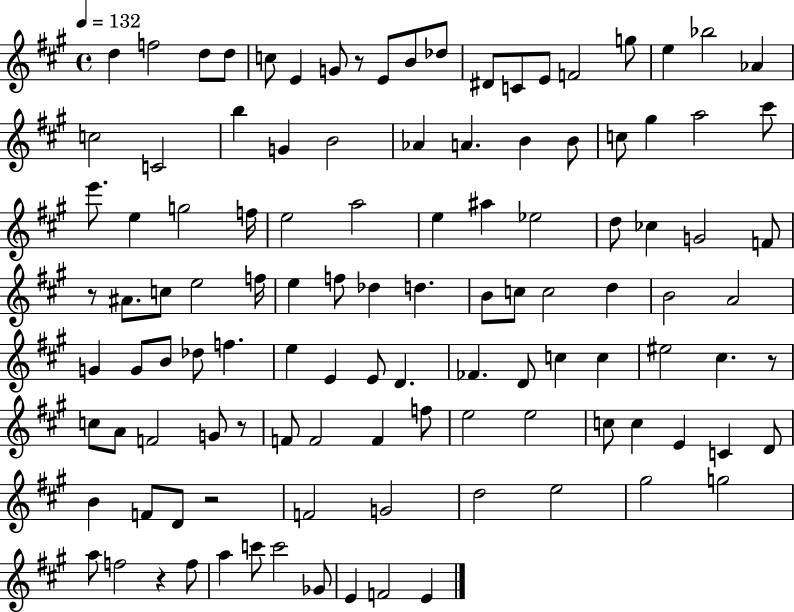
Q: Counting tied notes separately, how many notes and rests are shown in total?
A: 113